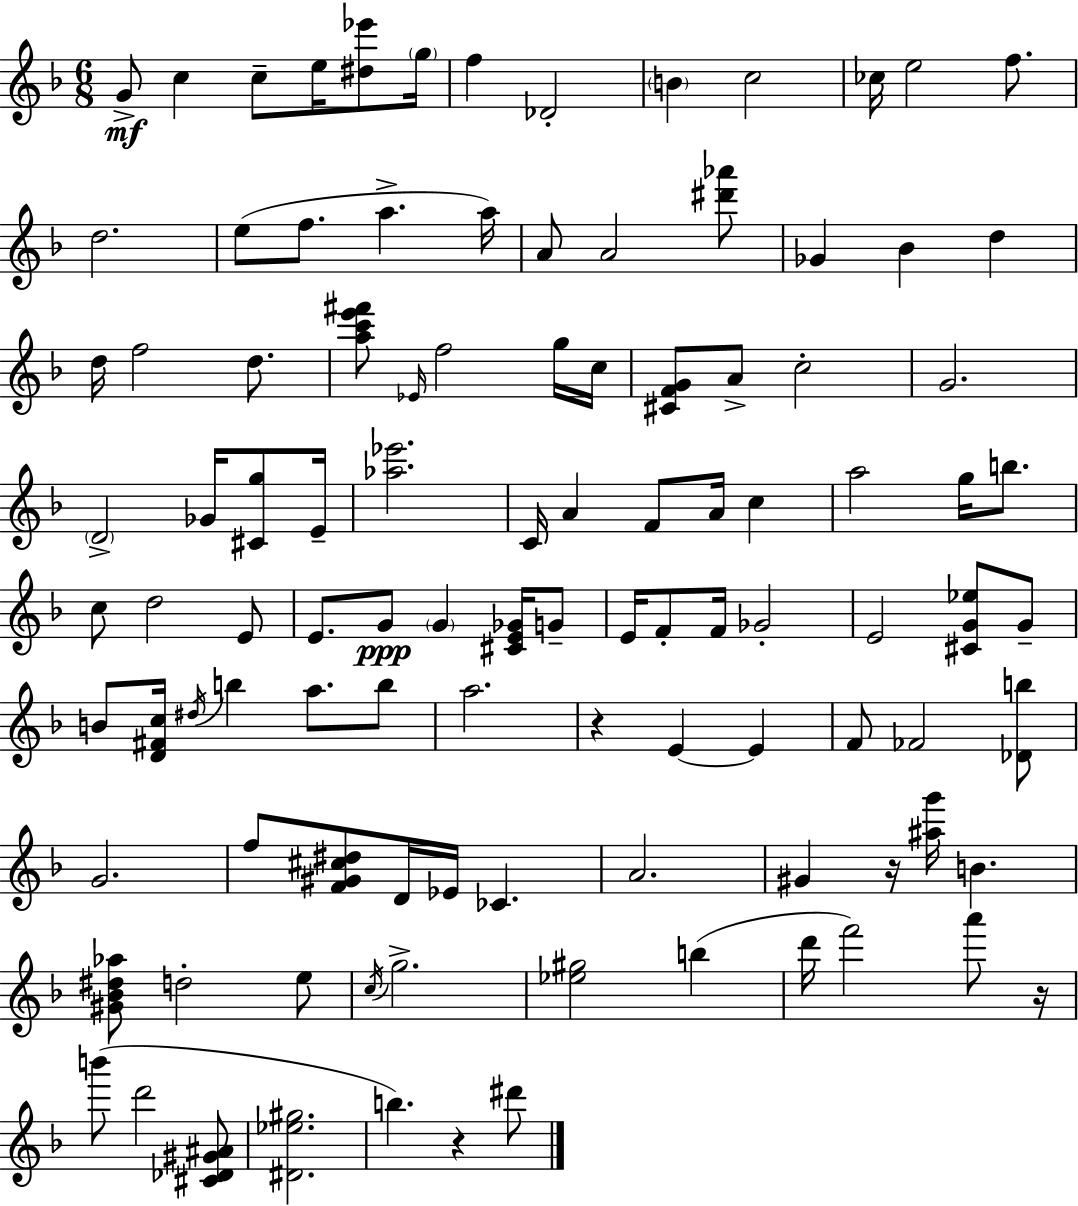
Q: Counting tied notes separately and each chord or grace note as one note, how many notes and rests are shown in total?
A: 106